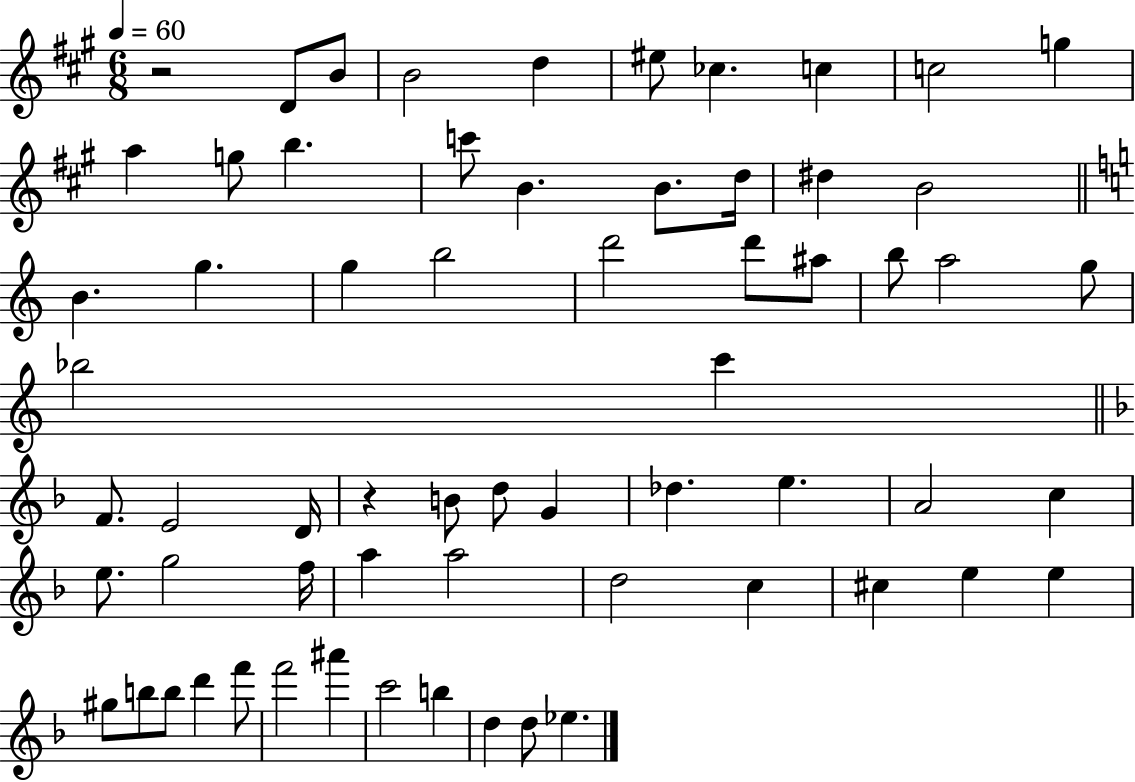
X:1
T:
M:6/8
L:1/8
Q:1/4=60
K:A
z4 D B | B4 d2 | ^e _c3 =c2 | =c4 =g2 |
a2 =g b3 | =c' B3 B3/2 d/2 | ^d2 B4 ||
K:C
B3 g3 | g2 b4 | d'4 d' ^a | b a4 g |
_b4 c'2 ||
K:F
F3/2 E4 D/2 | z2 =B d G2 | _d3 e3 | A4 c2 |
e3/2 g4 f/2 | a2 a4 | d4 c2 | ^c2 e2 e2 |
^g =b =b d'2 f' | f'4 ^a'2 | c'4 =b2 | d2 d _e3 |]